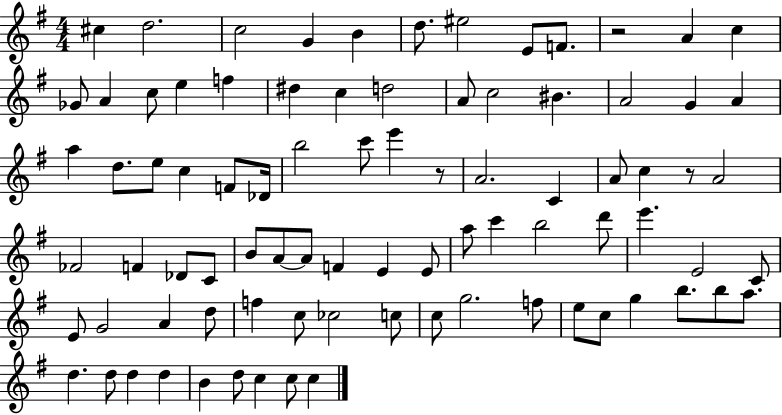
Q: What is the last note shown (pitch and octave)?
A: C5